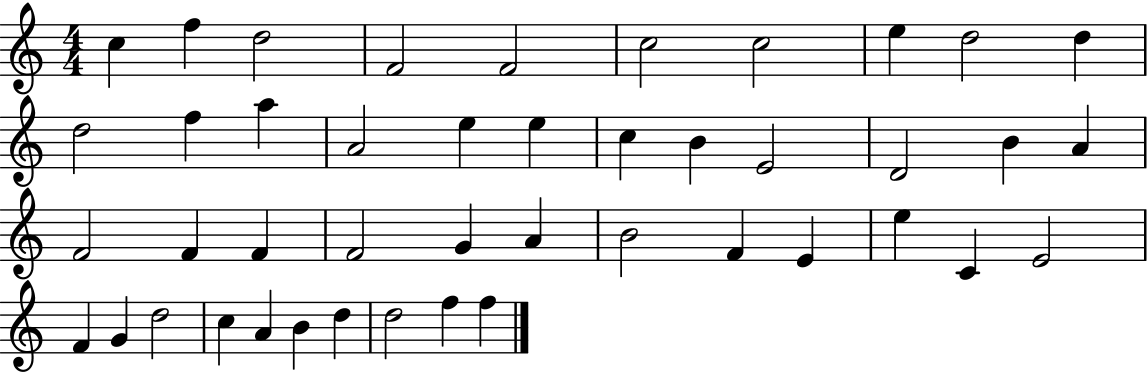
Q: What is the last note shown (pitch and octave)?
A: F5